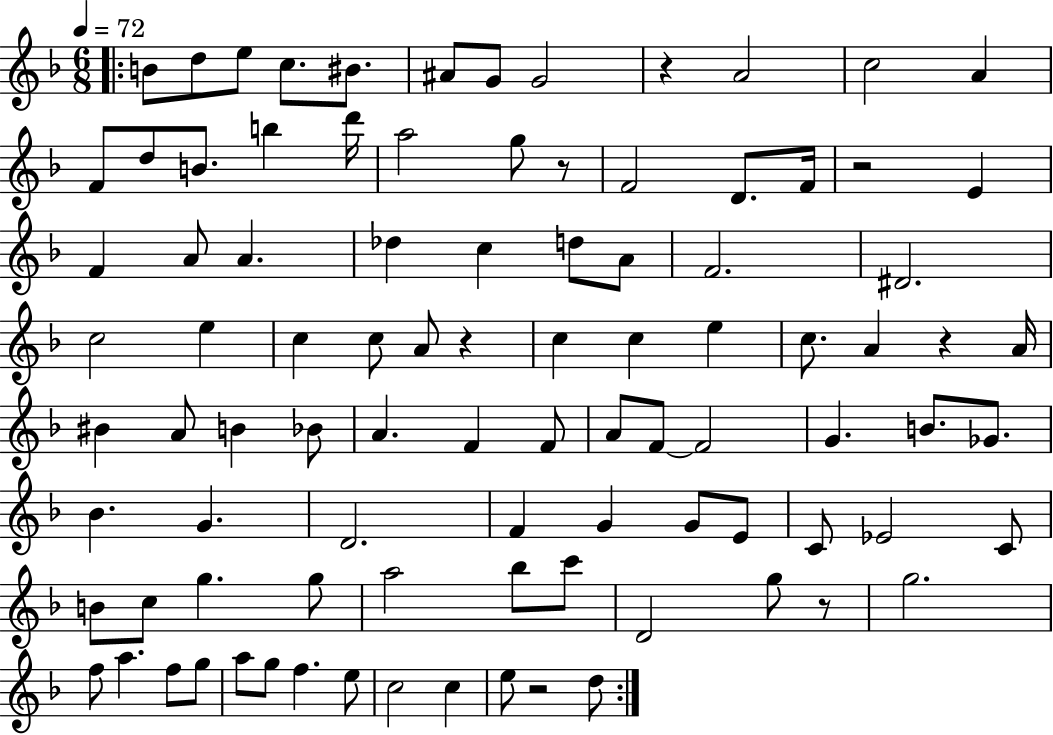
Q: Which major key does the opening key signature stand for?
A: F major